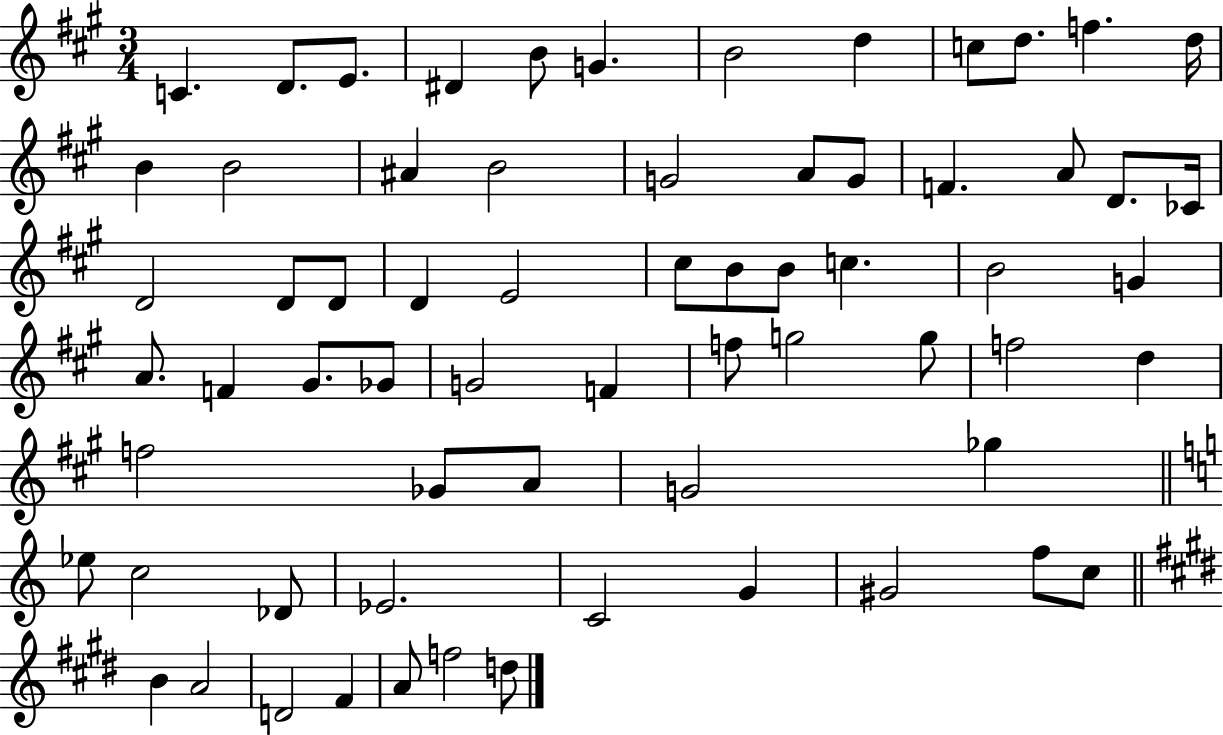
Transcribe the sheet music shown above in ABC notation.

X:1
T:
M:3/4
L:1/8
K:A
=C3 D3/2 E3/2 | ^D2 B =G3 | B4 d2 | =c d3/2 =f3 d/2 |
B2 B4 | ^A2 B4 | =G4 A =G | =F3 A D3/2 _C/2 |
D4 D D | D2 E4 | c B B =c3 | B4 =G2 |
A3/2 =F2 G3/2 _G | =G4 =F2 | =f =g4 =g | =f4 d2 |
=f4 _G A | =G4 _g2 ||
K:Am
_e c4 _D | _E6 | C4 G2 | ^G4 f c ||
K:E
B2 A4 | =D4 F2 | A =f4 =d |]